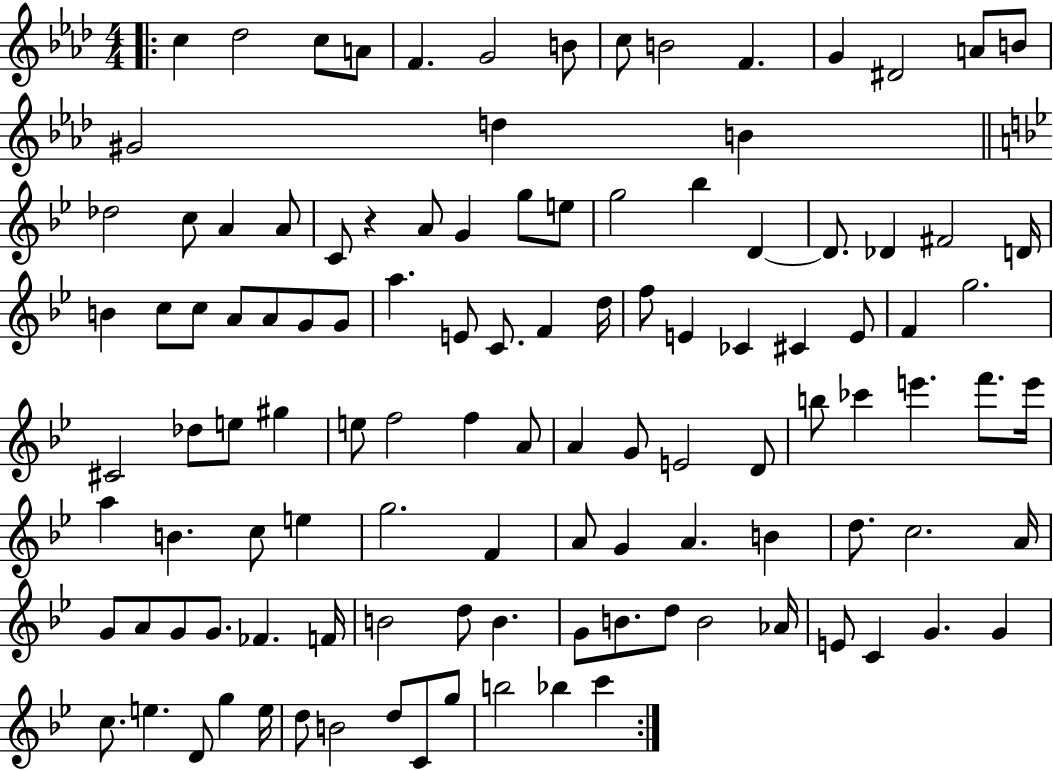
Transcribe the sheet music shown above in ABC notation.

X:1
T:
M:4/4
L:1/8
K:Ab
|: c2 d4 c =A | F3 G4 =B | c =B4 F3 | G2 ^D4 =A =B |
^G4 =d2 =B2 ||
K:Bb
_d4 c A2 A | C z2 A G2 g =e | g4 b2 D2- | D3/2 _D2 ^F4 =D/2 |
=B2 c c A A G G | a3 =E C3/2 F2 d/2 | f =E2 _C2 ^C2 =E | F2 g6 |
^C4 _d =e ^g2 | =e f4 f2 A | A2 G =E4 D | =b _c'2 =e'3 f'3/2 =e'/2 |
a2 =B3 c =e2 | g6 F2 | A G2 A3 =B2 | d3/2 c6 A/2 |
G A G G3/2 _F3 =F/2 | =B4 d =B3 | G =B3/2 d =B4 _A/2 | =E C2 G3 G2 |
c3/2 =e3 D g2 =e/2 | d =B4 d C g | =b4 _b2 c'2 :|